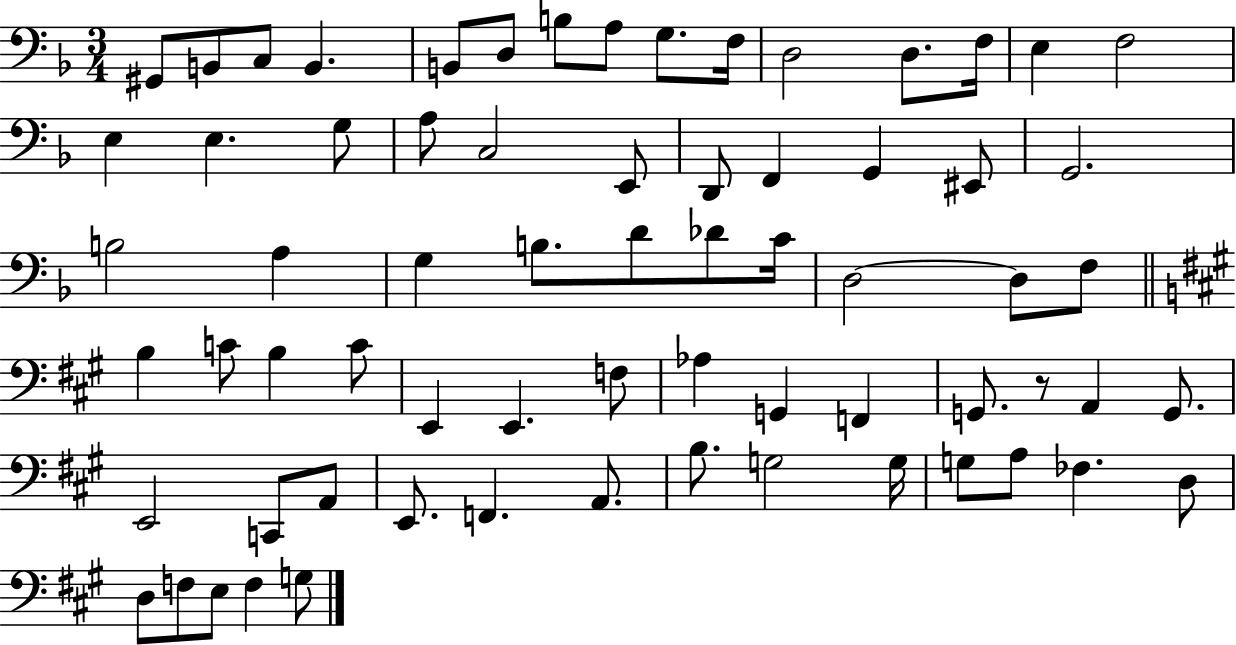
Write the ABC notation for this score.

X:1
T:
M:3/4
L:1/8
K:F clef=bass
^G,, =B,, C, =B,,3 | =B,, D, =B, A, G,3/2 F,/2 | D,4 D,3/2 F,/2 | E,2 F,4 |
E,2 E,3 G, | A, C,4 E,, | D,, F,,2 G,,2 ^E,, | G,,6 |
=B,4 A,2 | G,2 =B,3/2 D _D C/2 | D,4- D, F, ||
K:A clef=bass
B,2 =C B,2 =C | E,,2 E,,3 =F, | _A,2 =G,,2 =F,,2 | =G,,3/2 z A,,2 =G,,3/2 |
E,,4 =C,, A,, | E,,3/2 =F,,3 A,,3/2 | B,3/2 =G,4 =G,/2 | =G, A, _F,3 D, |
D, =F, E, =F,2 =G, |]